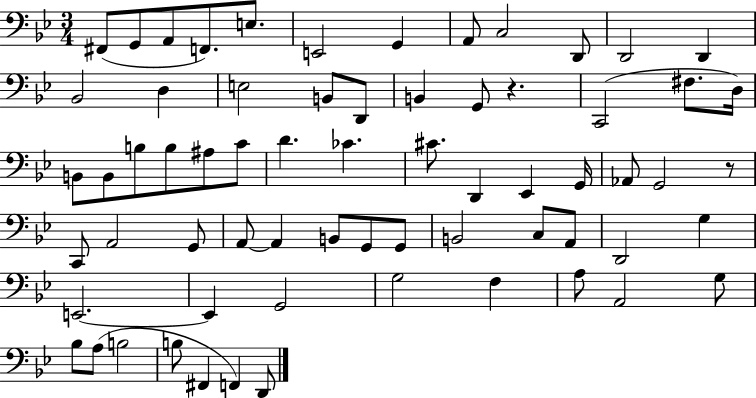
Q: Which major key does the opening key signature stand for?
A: Bb major